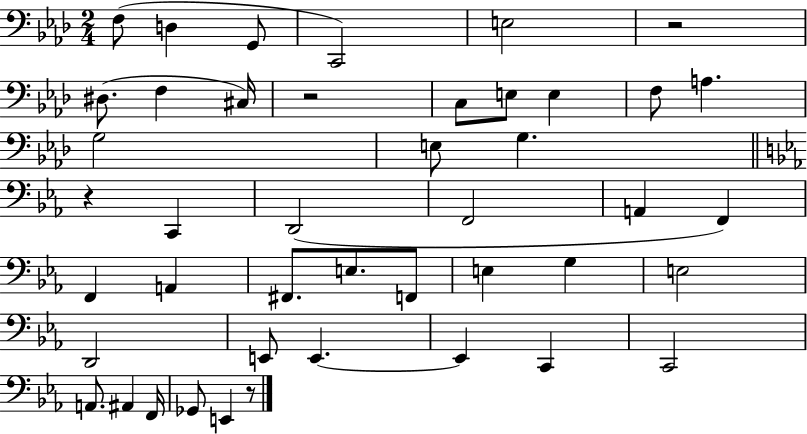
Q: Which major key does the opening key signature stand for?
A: Ab major